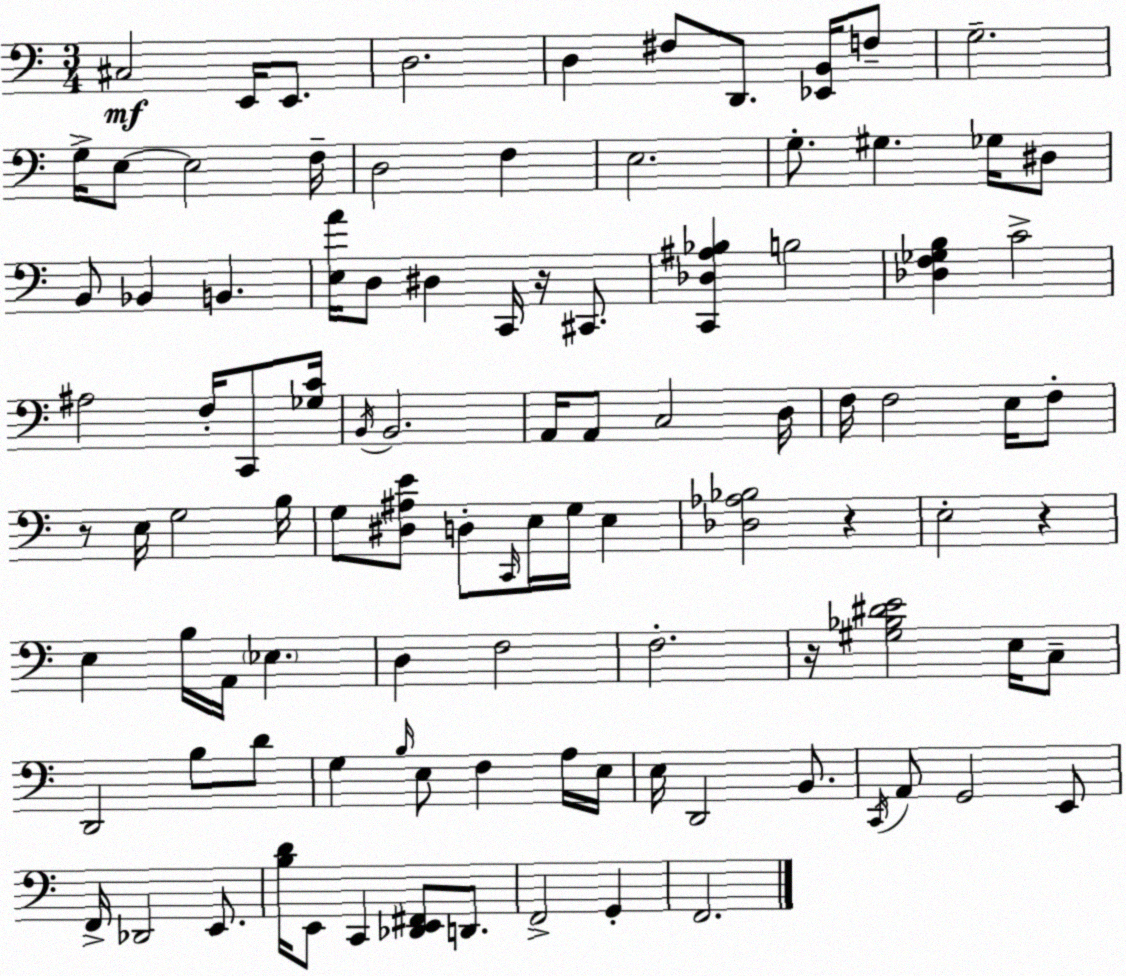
X:1
T:
M:3/4
L:1/8
K:Am clef=bass
!mf!^C,4 E,,/2 E,,3/2 | D,6 | D,2 ^F, D,,3/2 [_E,,B,,]/2 !tenuto!=F, | !tenuto!G,6 |
!accent!G,/2 E,- E,4 !tenuto!F,/2 | D,4 F,2 | E,6 | .G,3/2 ^G,3 _G,/2 ^D, |
B,, _B,,2 =B,,3 | [E,A]/2 D, ^D,2 C,,/2 z/2 ^C,,3/2 | [C,,_D,^A,_B,]2 =B,4 | [_D,F,_G,B,]2 !accent!C4 |
^A,4 .F,/2 C,, [_G,C]/2 | {/B,,/2} B,,6 | A,,/2 A,, C,4 D,/2 | F,/2 F,4 E,/2 .F, |
z E,/2 G,4 B,/2 | G, [^D,^A,E] .=D, {C,,/2} E,/2 G,/2 E,2 | [_D,_A,_B,]4 z2 | .E,4 z2 |
E,2 B,/2 A,,/2 _E,3 | D,2 F,4 | .F,6 | z/2 [^G,_B,^DE]4 E,/2 !tenuto!C, |
D,,4 B, D | G,2 {B,/2} E, F,2 A,/2 E,/2 | E,/2 D,,4 B,,3/2 | {/C,,/2} A,, G,,4 E,, |
!accent!F,,/2 _D,,4 E,,3/2 | [B,D]/2 E,, C,,2 [_D,,E,,^F,,] =D,,3/2 | !accent!F,,4 .G,,2 | F,,6 |]